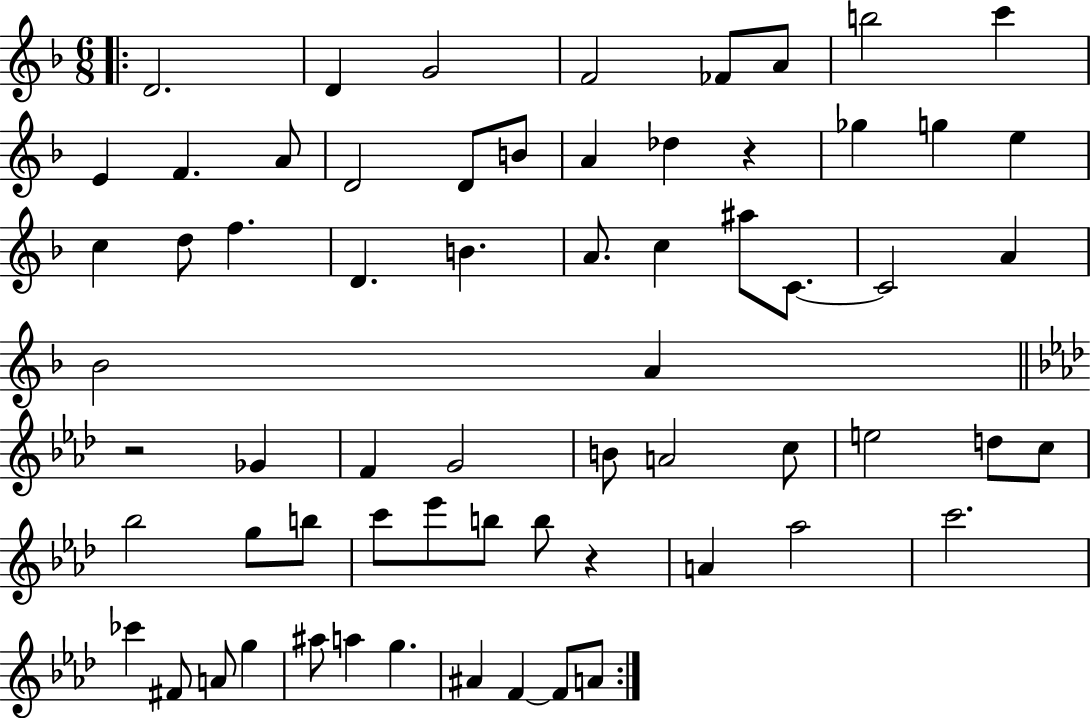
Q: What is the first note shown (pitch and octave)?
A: D4